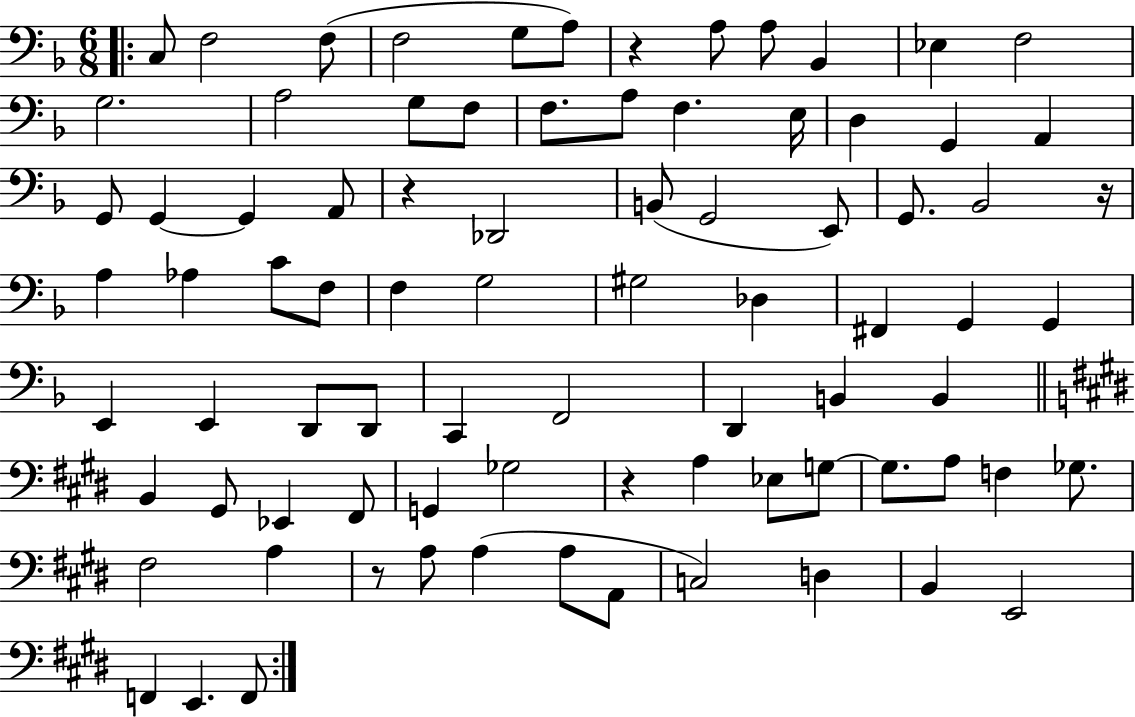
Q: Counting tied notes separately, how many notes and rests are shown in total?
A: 83